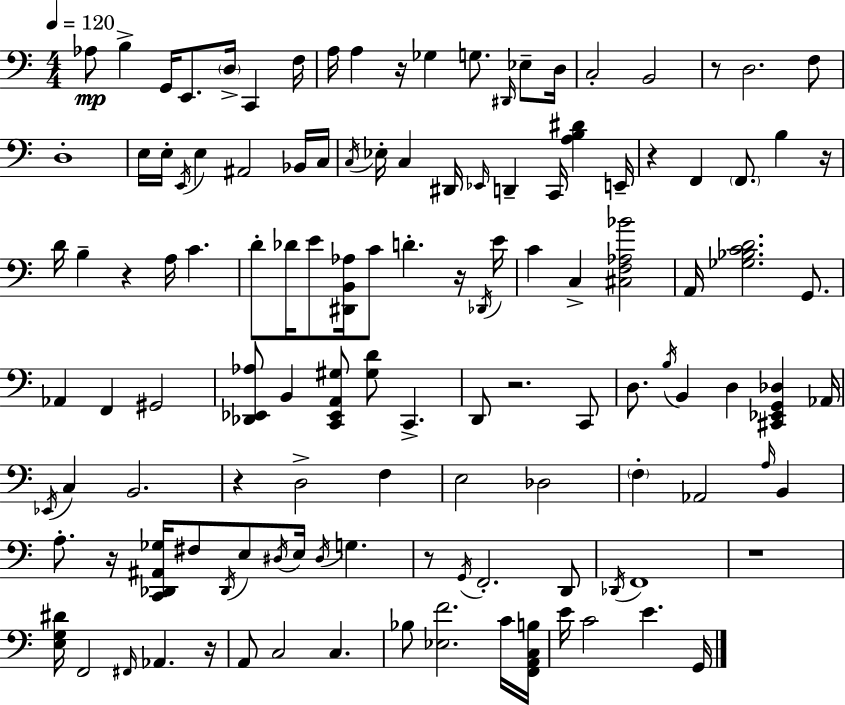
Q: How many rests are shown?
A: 12